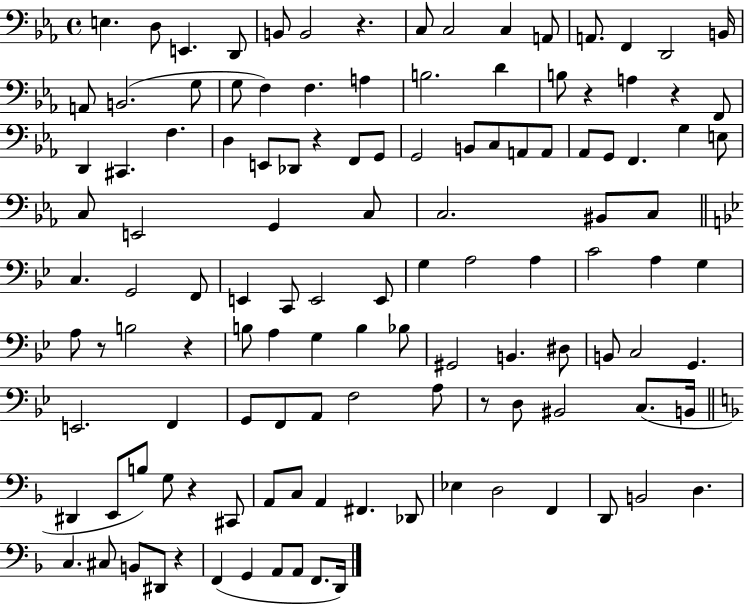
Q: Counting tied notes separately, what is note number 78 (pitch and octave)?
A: E2